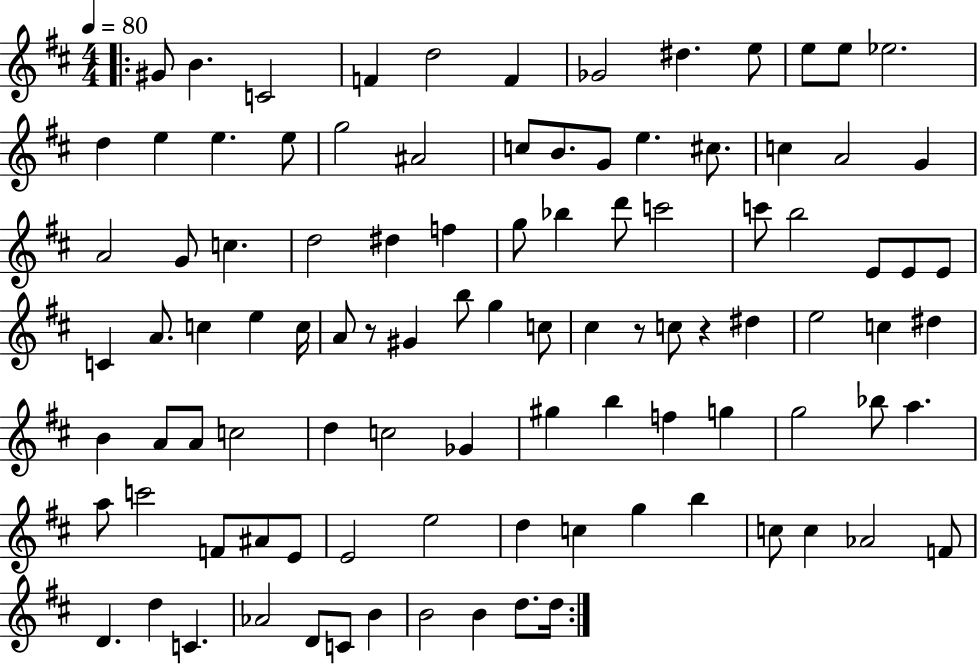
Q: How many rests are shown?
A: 3